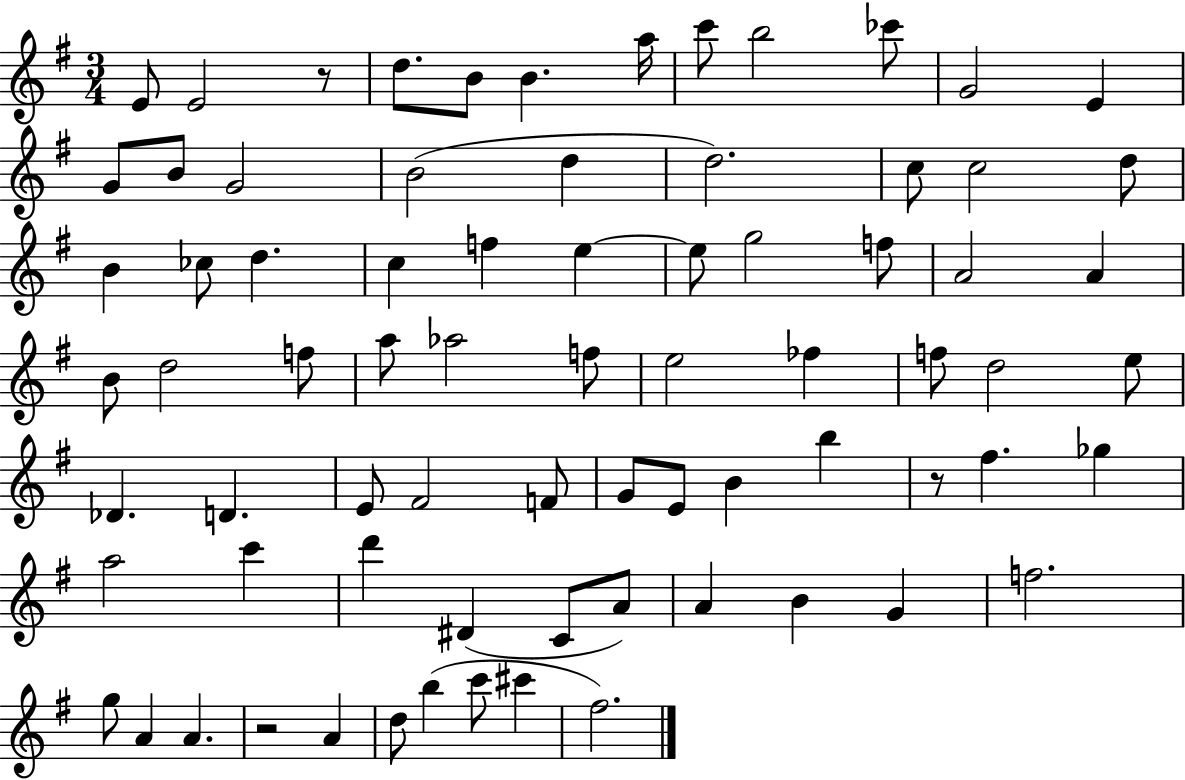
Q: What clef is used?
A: treble